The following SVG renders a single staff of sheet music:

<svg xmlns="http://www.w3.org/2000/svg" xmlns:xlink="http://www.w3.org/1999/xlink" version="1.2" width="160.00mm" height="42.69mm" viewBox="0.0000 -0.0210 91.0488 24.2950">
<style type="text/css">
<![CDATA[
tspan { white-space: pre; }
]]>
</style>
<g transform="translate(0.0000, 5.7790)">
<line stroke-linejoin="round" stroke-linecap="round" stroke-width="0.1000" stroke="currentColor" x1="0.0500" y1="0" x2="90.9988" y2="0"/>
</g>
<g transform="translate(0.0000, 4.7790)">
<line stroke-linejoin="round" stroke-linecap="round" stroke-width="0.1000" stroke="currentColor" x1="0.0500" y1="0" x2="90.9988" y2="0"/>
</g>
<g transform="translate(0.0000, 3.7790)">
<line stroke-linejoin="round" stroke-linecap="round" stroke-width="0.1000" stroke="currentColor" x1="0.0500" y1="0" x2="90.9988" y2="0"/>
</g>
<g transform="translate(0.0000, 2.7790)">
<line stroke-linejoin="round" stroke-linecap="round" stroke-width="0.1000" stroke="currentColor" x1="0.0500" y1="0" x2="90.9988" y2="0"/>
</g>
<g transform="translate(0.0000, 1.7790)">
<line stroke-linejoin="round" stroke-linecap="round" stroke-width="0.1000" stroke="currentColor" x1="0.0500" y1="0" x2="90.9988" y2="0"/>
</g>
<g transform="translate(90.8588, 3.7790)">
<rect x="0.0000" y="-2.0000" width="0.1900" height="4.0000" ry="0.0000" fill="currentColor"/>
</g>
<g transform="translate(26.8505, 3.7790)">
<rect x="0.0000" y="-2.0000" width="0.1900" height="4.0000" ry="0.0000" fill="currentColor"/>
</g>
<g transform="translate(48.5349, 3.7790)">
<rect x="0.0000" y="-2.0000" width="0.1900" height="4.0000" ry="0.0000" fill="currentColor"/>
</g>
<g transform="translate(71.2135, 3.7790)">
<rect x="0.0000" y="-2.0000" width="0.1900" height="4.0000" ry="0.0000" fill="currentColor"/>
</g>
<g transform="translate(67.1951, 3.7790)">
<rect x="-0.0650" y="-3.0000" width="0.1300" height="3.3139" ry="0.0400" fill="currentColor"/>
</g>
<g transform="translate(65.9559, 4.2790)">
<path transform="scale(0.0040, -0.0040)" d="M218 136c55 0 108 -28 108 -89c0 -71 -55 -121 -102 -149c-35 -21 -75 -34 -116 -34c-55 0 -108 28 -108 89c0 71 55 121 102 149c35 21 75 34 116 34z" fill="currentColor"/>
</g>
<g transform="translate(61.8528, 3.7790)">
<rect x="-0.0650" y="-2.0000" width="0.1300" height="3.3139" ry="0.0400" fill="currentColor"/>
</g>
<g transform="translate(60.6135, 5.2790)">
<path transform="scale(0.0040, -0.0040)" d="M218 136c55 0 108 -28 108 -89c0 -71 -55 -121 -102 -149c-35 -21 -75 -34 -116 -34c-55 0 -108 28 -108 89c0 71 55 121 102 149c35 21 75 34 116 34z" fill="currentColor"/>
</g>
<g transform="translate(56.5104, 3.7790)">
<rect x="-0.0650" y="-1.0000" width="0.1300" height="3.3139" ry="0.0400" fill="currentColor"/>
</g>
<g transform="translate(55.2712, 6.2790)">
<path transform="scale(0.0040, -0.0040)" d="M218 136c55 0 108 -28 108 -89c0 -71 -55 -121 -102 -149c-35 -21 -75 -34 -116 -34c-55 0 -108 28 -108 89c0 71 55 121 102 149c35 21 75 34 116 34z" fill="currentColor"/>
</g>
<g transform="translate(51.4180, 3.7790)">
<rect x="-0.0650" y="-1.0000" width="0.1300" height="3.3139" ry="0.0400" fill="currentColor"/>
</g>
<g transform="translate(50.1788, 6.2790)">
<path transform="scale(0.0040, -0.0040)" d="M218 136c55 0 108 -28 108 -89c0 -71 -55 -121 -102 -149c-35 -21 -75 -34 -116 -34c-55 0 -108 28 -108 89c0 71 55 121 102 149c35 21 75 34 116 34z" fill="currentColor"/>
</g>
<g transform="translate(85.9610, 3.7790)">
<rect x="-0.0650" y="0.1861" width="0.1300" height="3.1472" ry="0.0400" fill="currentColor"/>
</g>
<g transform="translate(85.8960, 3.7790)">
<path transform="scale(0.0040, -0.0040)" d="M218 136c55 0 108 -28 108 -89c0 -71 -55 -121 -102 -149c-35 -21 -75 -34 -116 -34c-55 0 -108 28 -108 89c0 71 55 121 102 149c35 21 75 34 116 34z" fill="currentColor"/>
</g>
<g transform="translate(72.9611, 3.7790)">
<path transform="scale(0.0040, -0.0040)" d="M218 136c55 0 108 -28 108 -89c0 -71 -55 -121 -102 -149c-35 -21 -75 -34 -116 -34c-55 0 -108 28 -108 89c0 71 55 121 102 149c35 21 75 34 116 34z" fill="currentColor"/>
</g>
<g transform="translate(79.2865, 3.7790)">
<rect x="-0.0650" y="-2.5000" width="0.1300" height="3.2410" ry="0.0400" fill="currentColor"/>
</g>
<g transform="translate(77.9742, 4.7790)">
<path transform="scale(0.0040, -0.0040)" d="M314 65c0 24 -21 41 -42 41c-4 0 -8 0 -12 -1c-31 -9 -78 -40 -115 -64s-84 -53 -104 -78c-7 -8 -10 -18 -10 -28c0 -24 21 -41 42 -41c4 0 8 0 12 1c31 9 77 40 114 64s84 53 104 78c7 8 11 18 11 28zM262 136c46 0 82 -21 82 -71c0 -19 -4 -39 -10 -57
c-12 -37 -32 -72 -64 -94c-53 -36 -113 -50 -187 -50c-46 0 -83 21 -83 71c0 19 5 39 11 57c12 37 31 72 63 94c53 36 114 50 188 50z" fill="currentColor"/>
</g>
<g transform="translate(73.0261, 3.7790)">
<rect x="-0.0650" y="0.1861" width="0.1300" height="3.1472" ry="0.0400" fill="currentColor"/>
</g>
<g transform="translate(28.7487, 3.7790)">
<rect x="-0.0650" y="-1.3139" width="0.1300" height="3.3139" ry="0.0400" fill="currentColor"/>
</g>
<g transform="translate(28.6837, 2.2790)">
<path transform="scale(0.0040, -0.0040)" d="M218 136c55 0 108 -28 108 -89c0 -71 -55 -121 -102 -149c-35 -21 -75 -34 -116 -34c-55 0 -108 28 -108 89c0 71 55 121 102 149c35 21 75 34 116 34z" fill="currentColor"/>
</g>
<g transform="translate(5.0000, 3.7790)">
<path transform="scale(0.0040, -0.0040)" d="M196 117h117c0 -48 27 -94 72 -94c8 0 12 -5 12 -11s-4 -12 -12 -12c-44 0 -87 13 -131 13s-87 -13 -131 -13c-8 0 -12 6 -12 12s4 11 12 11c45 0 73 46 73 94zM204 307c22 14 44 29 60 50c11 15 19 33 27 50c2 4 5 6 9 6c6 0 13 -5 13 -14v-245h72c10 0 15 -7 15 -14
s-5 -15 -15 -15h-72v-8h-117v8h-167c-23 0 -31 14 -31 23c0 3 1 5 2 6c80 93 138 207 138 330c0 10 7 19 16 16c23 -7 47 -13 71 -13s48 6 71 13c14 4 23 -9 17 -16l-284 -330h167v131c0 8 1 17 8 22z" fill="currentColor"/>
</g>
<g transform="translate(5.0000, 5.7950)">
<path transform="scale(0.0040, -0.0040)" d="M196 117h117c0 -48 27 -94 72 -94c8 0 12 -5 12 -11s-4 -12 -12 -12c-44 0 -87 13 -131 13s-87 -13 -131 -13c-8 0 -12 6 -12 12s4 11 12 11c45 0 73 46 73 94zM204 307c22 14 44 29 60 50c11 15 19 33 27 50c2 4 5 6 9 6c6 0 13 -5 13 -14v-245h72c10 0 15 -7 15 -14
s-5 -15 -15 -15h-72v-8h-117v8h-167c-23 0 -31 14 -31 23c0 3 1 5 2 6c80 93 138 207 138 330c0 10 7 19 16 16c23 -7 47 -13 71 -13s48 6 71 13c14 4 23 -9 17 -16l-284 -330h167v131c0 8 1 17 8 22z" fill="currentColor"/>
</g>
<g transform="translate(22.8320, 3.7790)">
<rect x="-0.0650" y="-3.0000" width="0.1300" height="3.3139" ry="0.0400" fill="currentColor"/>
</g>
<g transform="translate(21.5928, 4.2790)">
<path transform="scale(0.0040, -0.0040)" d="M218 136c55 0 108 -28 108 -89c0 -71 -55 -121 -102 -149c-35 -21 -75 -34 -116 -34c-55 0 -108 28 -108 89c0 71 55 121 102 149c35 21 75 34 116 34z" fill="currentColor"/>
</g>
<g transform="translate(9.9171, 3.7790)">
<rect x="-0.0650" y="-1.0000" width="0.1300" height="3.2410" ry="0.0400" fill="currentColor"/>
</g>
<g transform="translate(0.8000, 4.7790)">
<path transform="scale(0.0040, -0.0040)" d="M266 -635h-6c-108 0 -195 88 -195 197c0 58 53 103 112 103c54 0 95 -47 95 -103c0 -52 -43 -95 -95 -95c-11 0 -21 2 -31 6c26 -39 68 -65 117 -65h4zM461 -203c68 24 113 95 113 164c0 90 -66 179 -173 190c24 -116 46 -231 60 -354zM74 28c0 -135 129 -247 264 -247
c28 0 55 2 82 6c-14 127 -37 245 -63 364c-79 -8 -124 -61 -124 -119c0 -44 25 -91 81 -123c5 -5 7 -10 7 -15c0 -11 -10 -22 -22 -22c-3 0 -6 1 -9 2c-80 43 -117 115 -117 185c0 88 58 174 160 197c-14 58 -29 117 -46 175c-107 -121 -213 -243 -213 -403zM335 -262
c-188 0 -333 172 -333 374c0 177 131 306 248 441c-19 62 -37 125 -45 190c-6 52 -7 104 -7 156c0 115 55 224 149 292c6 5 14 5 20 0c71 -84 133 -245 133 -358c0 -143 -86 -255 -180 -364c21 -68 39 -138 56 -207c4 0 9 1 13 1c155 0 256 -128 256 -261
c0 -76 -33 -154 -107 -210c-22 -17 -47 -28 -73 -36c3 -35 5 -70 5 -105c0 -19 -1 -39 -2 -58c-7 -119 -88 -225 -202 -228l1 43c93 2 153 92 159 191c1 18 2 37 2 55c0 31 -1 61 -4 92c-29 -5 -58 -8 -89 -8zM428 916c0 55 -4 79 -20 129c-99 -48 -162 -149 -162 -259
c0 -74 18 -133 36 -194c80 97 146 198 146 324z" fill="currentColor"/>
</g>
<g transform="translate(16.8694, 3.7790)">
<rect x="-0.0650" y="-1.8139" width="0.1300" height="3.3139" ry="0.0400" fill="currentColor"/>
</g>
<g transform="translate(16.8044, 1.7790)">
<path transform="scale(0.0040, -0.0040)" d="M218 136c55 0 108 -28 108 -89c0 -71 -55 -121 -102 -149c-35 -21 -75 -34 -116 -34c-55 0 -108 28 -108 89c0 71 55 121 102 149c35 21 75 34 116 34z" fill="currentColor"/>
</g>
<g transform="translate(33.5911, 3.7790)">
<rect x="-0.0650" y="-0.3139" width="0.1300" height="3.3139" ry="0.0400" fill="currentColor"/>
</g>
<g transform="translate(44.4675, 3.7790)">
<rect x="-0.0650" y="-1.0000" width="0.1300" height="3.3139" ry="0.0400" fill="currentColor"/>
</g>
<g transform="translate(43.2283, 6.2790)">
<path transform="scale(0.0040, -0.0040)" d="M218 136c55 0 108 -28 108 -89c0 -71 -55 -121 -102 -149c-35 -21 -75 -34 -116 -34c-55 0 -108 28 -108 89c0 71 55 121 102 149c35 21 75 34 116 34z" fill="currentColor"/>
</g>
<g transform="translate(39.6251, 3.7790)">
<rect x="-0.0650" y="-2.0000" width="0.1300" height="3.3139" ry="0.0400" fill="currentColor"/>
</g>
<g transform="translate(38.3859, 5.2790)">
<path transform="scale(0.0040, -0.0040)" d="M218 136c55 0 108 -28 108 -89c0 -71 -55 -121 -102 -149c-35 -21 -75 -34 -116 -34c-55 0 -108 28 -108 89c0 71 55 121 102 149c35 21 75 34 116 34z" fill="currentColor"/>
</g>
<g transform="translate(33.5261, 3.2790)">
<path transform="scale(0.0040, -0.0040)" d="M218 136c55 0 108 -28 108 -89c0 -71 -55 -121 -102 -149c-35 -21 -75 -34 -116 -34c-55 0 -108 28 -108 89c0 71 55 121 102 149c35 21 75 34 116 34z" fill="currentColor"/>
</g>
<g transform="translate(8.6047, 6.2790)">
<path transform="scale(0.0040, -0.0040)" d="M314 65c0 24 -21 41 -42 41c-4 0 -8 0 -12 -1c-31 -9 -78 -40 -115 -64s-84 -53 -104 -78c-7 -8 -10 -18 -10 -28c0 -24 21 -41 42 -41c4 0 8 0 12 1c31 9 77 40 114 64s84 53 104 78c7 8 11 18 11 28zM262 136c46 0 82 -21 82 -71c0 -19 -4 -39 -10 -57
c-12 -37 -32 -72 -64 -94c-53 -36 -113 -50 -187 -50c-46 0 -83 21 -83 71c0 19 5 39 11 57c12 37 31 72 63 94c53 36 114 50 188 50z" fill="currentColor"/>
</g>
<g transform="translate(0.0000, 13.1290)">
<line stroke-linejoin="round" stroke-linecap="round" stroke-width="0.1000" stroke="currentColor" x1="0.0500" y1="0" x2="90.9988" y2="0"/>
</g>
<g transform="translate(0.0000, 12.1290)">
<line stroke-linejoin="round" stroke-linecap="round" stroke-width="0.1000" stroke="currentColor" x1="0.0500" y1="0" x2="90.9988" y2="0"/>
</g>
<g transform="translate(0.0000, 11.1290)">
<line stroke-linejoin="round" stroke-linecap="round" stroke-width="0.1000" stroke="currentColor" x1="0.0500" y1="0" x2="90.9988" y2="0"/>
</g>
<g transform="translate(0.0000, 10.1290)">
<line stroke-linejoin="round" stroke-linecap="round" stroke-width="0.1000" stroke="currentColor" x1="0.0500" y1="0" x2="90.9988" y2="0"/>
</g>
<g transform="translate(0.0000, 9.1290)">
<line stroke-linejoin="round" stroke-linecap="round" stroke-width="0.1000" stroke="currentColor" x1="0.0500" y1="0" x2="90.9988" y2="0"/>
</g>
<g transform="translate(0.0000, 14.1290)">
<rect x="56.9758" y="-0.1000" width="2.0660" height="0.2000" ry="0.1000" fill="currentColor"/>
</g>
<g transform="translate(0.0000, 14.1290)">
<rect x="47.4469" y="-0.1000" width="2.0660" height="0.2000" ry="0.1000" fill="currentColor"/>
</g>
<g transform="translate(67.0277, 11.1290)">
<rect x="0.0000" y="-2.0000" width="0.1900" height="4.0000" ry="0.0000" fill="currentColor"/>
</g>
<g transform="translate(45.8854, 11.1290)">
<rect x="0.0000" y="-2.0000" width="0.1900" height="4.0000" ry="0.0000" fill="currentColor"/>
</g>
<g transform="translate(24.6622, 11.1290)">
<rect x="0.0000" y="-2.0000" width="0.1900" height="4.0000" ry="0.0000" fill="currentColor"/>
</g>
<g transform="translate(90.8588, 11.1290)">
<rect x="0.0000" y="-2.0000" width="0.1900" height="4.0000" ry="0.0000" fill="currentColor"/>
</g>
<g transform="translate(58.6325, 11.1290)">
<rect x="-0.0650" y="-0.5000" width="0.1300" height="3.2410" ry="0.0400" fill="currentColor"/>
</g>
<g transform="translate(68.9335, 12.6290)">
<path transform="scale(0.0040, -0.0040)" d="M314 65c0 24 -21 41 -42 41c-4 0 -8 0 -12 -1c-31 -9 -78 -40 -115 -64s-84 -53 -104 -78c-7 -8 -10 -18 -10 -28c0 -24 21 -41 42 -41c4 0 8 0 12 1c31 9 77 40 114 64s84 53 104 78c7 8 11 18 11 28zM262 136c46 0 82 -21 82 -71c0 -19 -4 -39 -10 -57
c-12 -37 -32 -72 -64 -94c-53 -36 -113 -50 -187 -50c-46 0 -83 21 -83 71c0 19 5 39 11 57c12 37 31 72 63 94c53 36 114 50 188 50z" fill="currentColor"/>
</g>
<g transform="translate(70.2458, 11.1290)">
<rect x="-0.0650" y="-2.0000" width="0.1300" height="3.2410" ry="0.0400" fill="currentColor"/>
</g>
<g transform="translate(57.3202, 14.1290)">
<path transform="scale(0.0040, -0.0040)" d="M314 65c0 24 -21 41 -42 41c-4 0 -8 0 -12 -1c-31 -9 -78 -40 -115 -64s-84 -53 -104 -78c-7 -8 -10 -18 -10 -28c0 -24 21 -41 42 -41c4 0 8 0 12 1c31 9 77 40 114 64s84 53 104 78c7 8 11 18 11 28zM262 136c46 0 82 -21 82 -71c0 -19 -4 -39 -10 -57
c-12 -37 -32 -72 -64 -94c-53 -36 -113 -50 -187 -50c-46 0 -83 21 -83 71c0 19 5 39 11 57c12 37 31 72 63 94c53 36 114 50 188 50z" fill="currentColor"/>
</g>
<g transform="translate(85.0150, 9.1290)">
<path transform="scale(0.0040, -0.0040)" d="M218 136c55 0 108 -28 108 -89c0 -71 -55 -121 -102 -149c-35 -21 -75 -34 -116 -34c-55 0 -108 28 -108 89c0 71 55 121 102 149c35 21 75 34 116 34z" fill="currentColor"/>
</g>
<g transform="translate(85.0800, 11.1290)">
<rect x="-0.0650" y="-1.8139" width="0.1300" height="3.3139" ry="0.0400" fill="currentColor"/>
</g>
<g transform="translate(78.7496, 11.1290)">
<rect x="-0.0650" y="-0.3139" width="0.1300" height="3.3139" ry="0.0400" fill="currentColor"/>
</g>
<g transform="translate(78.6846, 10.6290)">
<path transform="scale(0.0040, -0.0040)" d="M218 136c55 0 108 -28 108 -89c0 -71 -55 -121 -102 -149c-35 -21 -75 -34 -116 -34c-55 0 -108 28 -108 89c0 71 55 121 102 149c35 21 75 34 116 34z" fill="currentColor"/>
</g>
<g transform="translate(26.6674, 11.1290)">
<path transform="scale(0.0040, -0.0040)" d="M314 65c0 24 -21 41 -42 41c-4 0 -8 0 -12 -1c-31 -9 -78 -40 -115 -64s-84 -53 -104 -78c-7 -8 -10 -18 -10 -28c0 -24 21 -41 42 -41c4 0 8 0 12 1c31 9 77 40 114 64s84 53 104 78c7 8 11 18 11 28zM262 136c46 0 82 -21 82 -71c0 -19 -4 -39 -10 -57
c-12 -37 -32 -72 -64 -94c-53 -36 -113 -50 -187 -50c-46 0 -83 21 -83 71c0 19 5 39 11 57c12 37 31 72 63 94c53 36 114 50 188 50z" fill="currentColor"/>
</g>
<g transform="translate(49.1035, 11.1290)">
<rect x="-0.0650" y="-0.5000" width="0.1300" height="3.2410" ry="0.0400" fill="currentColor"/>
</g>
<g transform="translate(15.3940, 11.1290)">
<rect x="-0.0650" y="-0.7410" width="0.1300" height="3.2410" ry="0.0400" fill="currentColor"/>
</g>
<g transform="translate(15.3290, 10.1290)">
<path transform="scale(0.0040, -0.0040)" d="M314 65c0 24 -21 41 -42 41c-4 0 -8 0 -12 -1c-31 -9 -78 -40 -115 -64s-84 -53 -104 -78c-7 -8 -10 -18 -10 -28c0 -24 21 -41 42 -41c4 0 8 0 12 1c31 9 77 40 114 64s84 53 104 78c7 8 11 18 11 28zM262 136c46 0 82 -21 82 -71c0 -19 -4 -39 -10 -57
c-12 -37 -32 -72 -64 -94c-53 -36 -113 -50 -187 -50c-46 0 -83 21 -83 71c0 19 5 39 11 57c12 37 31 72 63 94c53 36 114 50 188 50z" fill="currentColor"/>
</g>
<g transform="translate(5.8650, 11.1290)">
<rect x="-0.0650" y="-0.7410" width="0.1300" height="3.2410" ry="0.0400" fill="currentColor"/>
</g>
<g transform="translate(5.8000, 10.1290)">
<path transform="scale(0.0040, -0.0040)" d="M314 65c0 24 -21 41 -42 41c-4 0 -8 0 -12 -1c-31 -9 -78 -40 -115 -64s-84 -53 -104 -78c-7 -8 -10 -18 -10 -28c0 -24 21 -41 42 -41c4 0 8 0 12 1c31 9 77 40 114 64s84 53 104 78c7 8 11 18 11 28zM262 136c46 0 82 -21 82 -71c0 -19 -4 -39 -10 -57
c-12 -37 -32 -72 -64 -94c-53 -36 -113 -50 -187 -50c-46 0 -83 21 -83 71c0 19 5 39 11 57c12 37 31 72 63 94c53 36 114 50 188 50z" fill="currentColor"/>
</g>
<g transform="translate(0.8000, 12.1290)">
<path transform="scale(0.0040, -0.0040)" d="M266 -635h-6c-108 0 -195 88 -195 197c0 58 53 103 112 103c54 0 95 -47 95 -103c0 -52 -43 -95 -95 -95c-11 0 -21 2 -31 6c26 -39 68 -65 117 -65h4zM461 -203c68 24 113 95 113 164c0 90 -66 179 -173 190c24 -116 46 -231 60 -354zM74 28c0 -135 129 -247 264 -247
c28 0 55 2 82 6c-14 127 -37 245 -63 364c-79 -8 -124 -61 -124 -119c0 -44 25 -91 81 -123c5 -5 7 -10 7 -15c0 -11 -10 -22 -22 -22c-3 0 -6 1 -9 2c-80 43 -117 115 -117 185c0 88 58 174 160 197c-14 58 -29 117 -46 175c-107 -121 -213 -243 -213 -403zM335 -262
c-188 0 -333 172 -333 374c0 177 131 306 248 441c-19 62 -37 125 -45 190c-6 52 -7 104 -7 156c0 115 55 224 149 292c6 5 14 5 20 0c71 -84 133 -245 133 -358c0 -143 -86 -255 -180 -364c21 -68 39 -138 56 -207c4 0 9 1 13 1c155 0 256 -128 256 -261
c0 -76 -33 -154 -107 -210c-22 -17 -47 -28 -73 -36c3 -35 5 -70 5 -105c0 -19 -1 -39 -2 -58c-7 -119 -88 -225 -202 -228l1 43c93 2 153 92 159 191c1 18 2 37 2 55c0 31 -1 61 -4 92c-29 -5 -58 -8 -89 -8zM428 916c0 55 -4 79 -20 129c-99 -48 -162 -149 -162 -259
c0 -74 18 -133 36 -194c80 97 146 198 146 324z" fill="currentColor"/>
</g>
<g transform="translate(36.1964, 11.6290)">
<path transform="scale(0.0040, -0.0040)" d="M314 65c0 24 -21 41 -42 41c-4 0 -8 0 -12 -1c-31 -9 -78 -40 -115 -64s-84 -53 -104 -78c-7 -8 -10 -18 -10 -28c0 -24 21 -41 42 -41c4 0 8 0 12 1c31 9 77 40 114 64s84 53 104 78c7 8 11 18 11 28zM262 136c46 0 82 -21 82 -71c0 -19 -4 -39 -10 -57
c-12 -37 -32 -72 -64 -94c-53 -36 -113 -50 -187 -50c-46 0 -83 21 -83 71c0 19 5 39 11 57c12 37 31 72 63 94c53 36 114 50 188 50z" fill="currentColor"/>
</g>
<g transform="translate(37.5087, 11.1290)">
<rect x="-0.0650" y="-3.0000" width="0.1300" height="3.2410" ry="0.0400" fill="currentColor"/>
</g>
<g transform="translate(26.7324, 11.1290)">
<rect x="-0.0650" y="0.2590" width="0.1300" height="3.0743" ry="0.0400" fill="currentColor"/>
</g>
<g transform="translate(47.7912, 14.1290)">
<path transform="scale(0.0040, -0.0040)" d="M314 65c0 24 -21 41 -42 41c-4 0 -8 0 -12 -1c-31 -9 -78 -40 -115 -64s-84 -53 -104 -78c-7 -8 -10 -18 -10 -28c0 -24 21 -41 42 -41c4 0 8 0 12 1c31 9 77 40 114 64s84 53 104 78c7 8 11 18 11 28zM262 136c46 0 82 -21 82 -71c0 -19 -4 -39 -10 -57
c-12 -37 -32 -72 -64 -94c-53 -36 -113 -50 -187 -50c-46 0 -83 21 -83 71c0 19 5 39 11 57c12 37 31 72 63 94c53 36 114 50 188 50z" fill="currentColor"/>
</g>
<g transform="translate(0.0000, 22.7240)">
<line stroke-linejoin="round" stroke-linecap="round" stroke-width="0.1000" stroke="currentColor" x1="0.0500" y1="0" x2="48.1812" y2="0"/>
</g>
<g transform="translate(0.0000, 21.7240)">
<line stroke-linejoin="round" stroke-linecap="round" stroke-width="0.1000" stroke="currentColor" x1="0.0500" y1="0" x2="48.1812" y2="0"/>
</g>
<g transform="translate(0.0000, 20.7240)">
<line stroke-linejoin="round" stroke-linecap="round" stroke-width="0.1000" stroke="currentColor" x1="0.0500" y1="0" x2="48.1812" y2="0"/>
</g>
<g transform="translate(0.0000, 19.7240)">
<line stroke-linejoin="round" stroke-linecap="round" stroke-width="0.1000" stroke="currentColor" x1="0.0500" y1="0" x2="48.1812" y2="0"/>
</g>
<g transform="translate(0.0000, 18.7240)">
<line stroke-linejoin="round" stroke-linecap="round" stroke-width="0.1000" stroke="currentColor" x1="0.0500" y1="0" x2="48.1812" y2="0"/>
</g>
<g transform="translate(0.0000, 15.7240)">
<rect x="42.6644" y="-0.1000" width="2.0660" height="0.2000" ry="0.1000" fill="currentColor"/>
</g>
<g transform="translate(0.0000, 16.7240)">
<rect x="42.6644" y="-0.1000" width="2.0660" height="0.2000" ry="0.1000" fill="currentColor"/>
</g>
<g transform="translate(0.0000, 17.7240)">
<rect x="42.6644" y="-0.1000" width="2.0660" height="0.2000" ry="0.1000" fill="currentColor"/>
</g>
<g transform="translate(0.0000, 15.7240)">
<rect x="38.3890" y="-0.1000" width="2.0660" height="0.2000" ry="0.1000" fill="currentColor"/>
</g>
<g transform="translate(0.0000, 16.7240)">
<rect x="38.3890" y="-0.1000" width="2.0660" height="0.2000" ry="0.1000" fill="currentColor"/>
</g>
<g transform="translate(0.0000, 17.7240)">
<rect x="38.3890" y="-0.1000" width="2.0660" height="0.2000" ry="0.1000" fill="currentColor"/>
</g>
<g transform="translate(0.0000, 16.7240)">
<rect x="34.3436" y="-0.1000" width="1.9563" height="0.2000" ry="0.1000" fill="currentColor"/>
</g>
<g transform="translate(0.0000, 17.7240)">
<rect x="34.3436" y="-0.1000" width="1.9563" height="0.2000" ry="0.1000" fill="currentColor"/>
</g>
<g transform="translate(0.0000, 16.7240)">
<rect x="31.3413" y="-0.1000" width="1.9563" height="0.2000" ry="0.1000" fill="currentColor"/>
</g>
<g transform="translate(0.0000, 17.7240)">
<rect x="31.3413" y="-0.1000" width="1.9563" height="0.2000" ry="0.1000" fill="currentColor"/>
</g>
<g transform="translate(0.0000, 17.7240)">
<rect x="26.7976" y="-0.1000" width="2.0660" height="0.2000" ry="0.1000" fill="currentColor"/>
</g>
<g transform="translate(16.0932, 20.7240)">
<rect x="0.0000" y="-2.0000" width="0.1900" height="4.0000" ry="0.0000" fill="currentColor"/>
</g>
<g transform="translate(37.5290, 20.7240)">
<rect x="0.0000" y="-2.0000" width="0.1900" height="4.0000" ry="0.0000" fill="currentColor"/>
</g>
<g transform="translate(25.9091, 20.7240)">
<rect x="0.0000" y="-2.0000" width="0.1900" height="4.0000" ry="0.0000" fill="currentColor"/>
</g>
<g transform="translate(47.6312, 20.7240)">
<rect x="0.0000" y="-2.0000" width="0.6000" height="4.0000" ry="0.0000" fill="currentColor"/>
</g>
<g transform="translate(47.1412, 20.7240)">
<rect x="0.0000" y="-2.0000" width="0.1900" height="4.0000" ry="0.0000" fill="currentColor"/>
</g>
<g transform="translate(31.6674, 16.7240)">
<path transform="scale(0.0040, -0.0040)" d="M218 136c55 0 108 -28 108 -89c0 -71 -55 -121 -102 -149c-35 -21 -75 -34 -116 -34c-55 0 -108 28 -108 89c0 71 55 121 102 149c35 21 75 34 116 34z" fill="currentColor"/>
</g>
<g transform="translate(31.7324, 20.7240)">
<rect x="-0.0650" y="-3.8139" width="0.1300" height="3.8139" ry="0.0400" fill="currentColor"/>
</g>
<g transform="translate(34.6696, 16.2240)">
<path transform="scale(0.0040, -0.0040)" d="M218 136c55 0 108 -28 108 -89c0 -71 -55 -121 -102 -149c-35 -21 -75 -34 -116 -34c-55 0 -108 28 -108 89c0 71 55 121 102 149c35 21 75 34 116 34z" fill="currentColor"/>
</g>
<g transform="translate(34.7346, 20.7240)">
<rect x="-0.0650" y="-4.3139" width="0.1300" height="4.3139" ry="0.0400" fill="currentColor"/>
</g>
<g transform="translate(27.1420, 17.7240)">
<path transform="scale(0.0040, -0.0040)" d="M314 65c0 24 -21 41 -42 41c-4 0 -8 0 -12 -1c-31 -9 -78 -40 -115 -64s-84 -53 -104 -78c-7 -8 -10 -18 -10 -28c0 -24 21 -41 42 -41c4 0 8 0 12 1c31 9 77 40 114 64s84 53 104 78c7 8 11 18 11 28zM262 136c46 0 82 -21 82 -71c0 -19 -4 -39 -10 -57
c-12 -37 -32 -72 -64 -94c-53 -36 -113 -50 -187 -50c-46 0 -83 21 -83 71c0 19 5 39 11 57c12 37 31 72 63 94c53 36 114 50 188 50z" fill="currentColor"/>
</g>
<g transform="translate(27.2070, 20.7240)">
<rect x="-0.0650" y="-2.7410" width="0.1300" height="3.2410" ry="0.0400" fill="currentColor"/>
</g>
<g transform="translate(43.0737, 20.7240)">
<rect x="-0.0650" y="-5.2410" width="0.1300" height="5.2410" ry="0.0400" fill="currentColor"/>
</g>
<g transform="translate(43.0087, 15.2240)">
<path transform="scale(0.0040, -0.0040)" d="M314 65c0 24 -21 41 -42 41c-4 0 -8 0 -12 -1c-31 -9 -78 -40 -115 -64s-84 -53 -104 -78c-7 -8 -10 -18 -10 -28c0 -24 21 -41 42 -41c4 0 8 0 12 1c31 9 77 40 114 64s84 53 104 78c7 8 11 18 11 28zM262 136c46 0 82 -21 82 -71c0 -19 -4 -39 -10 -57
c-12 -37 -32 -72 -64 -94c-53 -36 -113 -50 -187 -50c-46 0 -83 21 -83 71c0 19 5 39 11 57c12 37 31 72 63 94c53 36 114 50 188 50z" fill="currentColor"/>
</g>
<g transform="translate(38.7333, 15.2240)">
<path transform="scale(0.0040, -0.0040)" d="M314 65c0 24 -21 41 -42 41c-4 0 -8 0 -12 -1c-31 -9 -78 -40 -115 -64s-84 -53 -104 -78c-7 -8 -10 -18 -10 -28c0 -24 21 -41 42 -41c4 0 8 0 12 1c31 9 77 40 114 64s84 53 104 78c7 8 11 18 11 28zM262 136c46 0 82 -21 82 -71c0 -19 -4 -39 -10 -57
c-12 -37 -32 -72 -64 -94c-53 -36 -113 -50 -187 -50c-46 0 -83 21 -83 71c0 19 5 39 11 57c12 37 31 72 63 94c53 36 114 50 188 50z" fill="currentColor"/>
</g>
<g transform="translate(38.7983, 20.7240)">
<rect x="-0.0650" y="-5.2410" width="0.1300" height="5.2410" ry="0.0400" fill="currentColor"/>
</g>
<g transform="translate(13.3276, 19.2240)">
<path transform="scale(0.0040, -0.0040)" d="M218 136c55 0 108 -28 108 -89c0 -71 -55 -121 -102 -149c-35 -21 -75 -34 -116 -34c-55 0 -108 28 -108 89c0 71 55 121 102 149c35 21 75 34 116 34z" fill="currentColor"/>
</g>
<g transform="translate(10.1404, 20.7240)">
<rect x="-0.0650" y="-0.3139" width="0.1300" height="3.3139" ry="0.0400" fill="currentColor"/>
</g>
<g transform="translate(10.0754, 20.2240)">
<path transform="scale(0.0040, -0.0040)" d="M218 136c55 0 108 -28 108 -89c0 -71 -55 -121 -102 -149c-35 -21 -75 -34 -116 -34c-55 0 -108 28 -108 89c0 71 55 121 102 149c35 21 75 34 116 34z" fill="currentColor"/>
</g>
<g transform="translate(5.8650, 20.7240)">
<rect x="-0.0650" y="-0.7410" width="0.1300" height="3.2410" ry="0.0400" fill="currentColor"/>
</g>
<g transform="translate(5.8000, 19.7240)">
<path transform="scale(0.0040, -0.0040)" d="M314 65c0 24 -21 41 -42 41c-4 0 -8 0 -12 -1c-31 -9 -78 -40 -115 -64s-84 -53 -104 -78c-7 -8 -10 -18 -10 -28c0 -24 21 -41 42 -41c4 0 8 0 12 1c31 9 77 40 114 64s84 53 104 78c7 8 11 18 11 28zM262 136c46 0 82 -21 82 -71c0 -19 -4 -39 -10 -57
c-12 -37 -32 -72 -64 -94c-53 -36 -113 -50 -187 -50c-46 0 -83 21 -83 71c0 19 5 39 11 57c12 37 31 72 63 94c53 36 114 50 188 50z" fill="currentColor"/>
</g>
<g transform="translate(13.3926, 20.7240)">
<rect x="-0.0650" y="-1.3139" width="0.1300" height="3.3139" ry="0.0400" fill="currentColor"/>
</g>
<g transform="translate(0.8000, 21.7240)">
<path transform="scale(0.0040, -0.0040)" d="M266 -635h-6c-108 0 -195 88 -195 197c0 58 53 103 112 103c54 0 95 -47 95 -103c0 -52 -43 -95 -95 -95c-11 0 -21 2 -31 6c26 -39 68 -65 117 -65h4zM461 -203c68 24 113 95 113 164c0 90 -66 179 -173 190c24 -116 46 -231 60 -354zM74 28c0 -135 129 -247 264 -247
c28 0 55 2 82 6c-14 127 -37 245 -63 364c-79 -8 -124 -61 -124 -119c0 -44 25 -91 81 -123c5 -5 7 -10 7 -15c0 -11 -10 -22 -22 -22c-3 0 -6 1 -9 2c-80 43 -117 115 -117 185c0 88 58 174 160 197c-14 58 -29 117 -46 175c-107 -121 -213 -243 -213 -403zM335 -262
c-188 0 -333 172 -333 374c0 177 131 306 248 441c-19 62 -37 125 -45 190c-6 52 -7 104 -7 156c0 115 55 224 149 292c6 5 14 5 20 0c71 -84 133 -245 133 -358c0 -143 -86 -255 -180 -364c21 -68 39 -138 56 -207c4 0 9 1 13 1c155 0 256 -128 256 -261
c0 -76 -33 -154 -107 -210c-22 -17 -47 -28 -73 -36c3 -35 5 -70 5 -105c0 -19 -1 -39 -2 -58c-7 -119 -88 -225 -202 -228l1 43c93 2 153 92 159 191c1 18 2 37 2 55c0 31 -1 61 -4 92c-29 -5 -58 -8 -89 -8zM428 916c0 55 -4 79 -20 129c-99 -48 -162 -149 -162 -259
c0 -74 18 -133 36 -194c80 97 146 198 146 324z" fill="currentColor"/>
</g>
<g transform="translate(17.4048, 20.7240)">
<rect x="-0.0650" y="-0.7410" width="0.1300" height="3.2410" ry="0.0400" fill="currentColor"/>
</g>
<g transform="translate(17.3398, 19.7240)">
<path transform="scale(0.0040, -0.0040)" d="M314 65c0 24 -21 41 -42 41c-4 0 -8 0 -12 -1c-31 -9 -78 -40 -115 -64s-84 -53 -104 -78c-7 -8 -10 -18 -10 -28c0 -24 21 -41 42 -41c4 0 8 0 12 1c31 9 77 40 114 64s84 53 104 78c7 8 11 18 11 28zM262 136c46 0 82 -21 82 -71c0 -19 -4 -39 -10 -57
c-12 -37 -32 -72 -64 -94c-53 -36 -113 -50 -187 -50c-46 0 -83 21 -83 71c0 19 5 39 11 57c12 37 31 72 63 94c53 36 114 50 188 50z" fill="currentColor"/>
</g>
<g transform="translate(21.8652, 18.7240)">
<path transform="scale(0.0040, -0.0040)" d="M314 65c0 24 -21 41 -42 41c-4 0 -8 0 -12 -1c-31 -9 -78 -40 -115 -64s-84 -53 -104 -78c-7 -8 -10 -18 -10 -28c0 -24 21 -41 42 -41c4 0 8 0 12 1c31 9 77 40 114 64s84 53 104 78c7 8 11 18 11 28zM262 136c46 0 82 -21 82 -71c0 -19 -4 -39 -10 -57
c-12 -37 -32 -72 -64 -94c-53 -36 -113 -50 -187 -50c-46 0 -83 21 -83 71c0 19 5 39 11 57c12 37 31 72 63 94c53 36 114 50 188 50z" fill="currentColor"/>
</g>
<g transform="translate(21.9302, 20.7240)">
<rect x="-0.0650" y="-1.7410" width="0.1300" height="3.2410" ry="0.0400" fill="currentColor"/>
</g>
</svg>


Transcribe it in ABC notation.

X:1
T:
M:4/4
L:1/8
K:C
D4 f2 A2 | e2 c2 F2 D2 | D2 D2 F2 A2 | B2 G4 B2 |
d4 d4 | B4 A4 | C4 C4 | F4 c2 f2 |
d4 c2 e2 | d4 f4 | a4 c'2 d'2 | f'4 f'4 |]